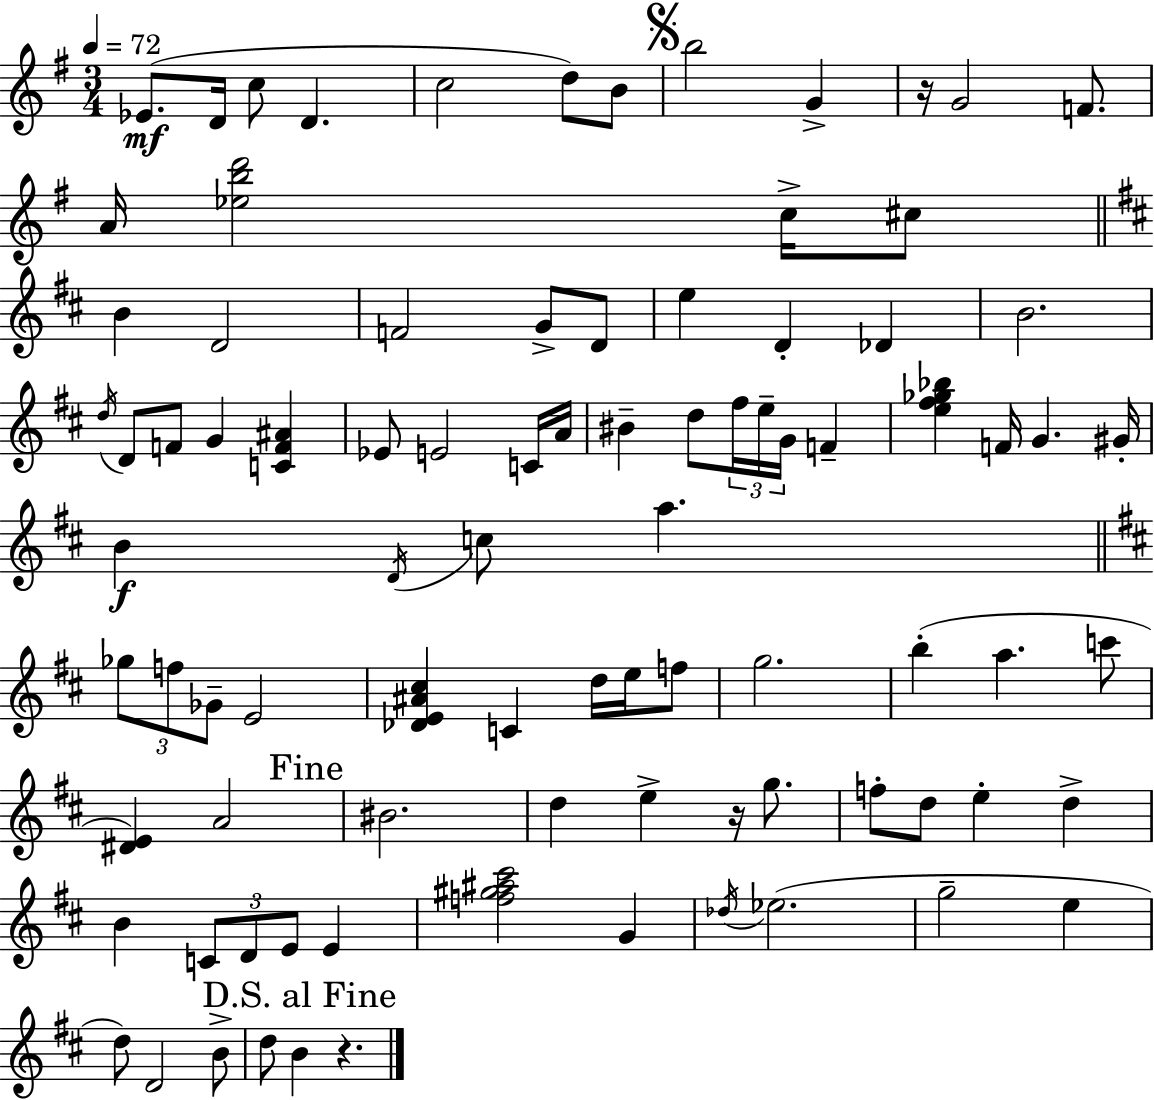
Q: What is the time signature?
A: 3/4